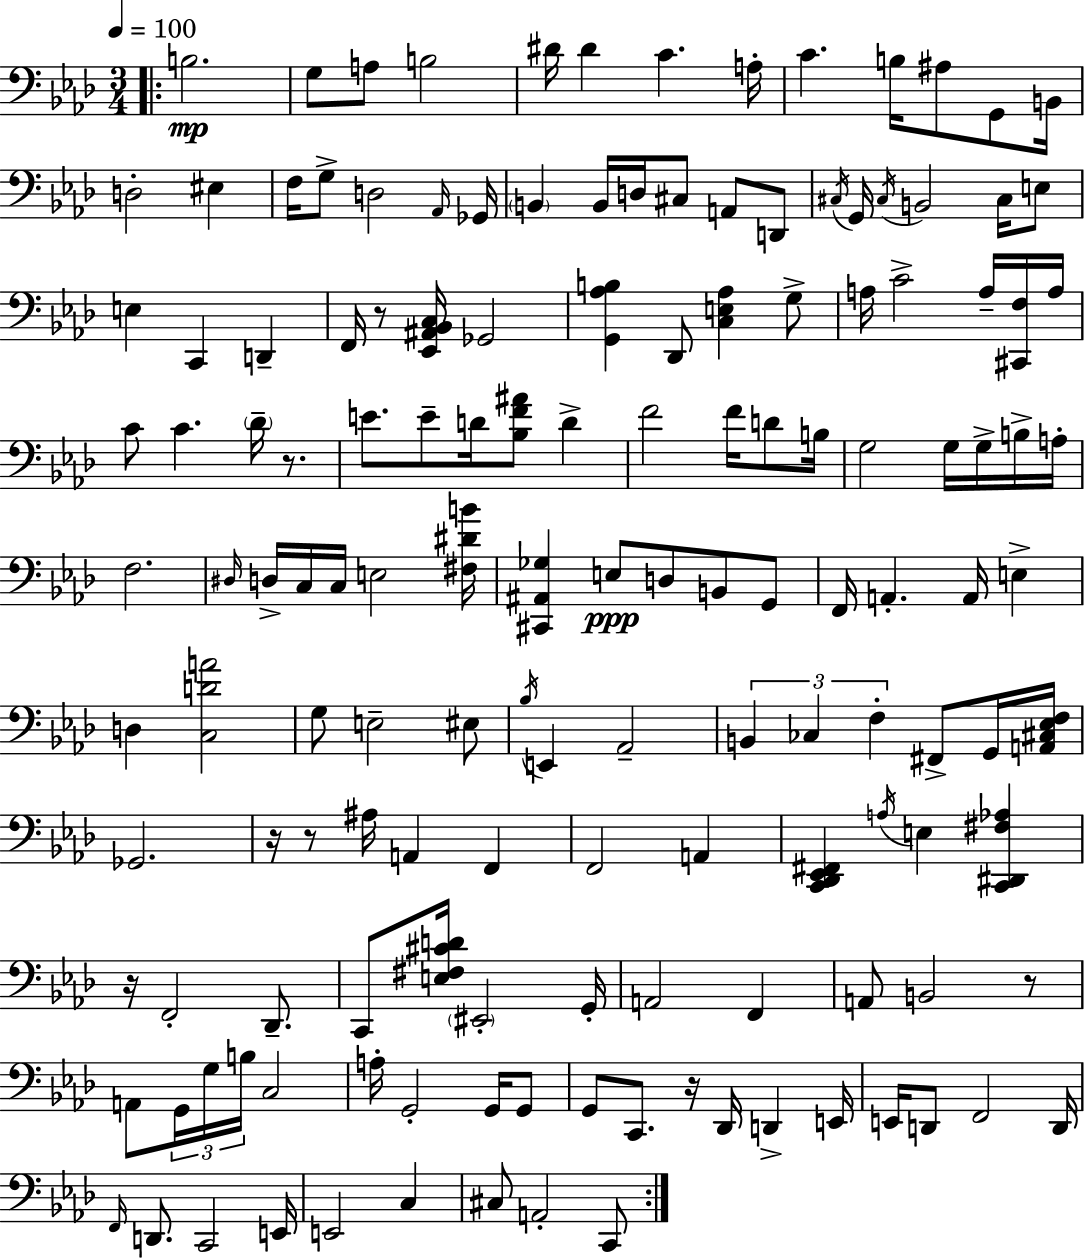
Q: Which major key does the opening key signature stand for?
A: Ab major